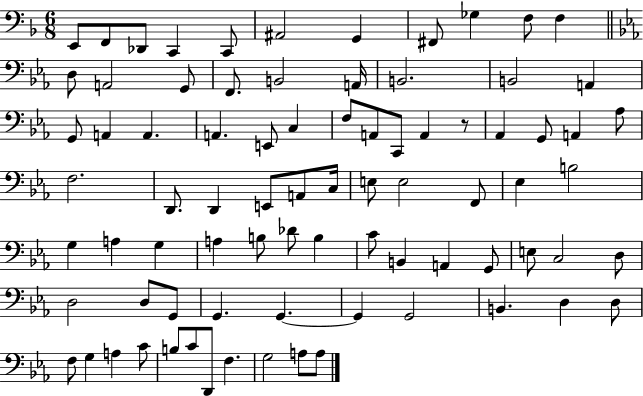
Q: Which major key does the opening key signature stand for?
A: F major